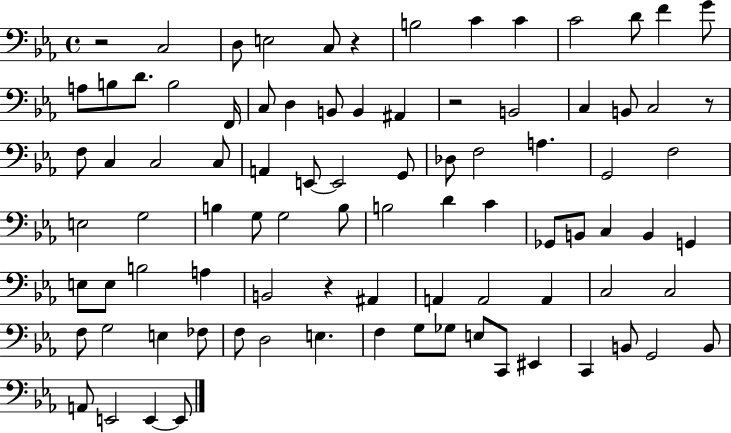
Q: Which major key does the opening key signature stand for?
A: Eb major